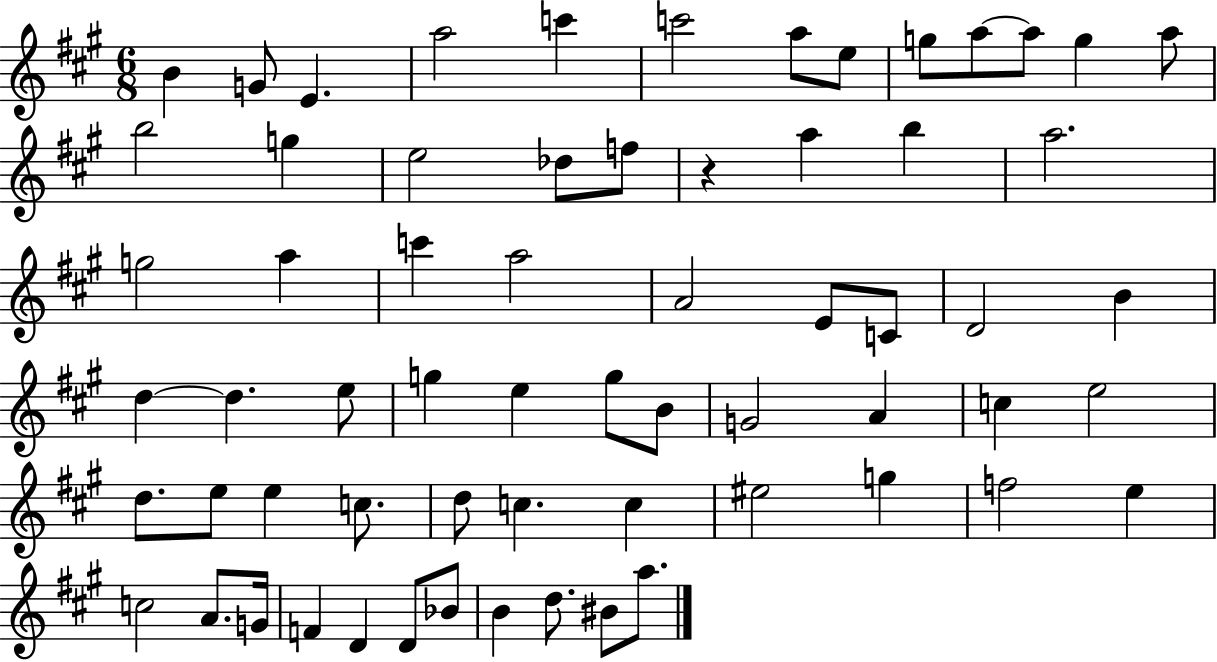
{
  \clef treble
  \numericTimeSignature
  \time 6/8
  \key a \major
  b'4 g'8 e'4. | a''2 c'''4 | c'''2 a''8 e''8 | g''8 a''8~ a''8 g''4 a''8 | \break b''2 g''4 | e''2 des''8 f''8 | r4 a''4 b''4 | a''2. | \break g''2 a''4 | c'''4 a''2 | a'2 e'8 c'8 | d'2 b'4 | \break d''4~ d''4. e''8 | g''4 e''4 g''8 b'8 | g'2 a'4 | c''4 e''2 | \break d''8. e''8 e''4 c''8. | d''8 c''4. c''4 | eis''2 g''4 | f''2 e''4 | \break c''2 a'8. g'16 | f'4 d'4 d'8 bes'8 | b'4 d''8. bis'8 a''8. | \bar "|."
}